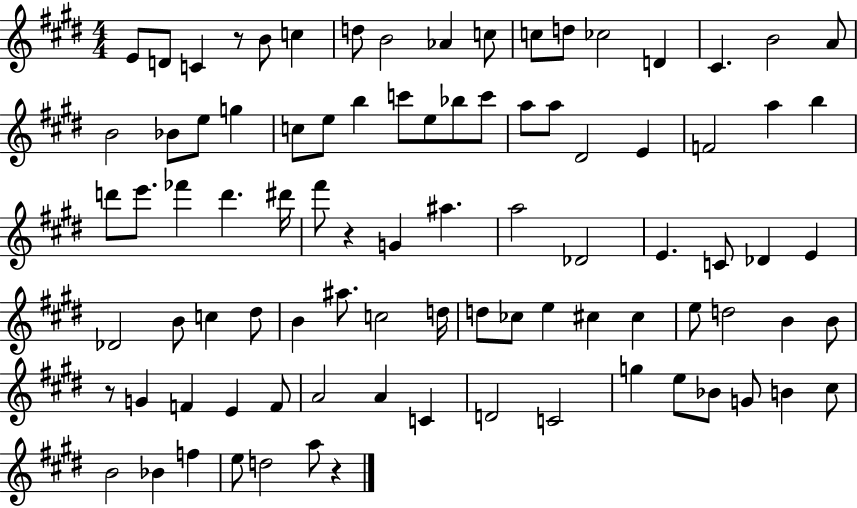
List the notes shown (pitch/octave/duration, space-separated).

E4/e D4/e C4/q R/e B4/e C5/q D5/e B4/h Ab4/q C5/e C5/e D5/e Cb5/h D4/q C#4/q. B4/h A4/e B4/h Bb4/e E5/e G5/q C5/e E5/e B5/q C6/e E5/e Bb5/e C6/e A5/e A5/e D#4/h E4/q F4/h A5/q B5/q D6/e E6/e. Fb6/q D6/q. D#6/s F#6/e R/q G4/q A#5/q. A5/h Db4/h E4/q. C4/e Db4/q E4/q Db4/h B4/e C5/q D#5/e B4/q A#5/e. C5/h D5/s D5/e Cb5/e E5/q C#5/q C#5/q E5/e D5/h B4/q B4/e R/e G4/q F4/q E4/q F4/e A4/h A4/q C4/q D4/h C4/h G5/q E5/e Bb4/e G4/e B4/q C#5/e B4/h Bb4/q F5/q E5/e D5/h A5/e R/q